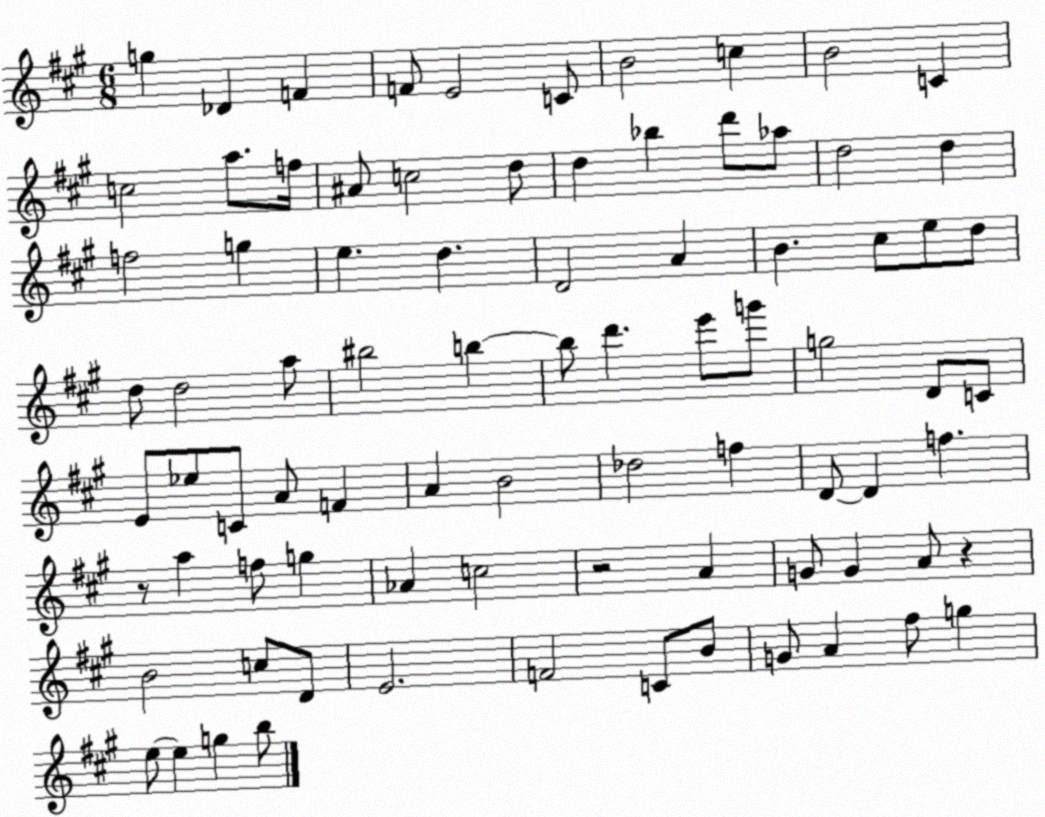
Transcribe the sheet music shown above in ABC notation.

X:1
T:
M:6/8
L:1/8
K:A
=g2 _D2 =F2 | =F E4 =C | B4 =c2 | B4 =C2 |
=c4 a3/2 =f/2 | ^A =c4 d | d2 _b2 d' _a | d4 d2 |
=f4 =g2 | e3 d3 | D4 A2 | B3 c e d |
d d4 a | ^b4 =b2- | b d'3 e' =g' | =g4 D =C |
E _e =C A =F2 | A2 B4 | _d4 =f2 | D- D2 =f3 |
z a2 =f =g2 | _A2 =c4 | z4 A2 | =G =G2 A z2 |
B4 =c D | E6 | =F4 =C B | =G A2 f =g2 |
e- e2 =g2 b |]